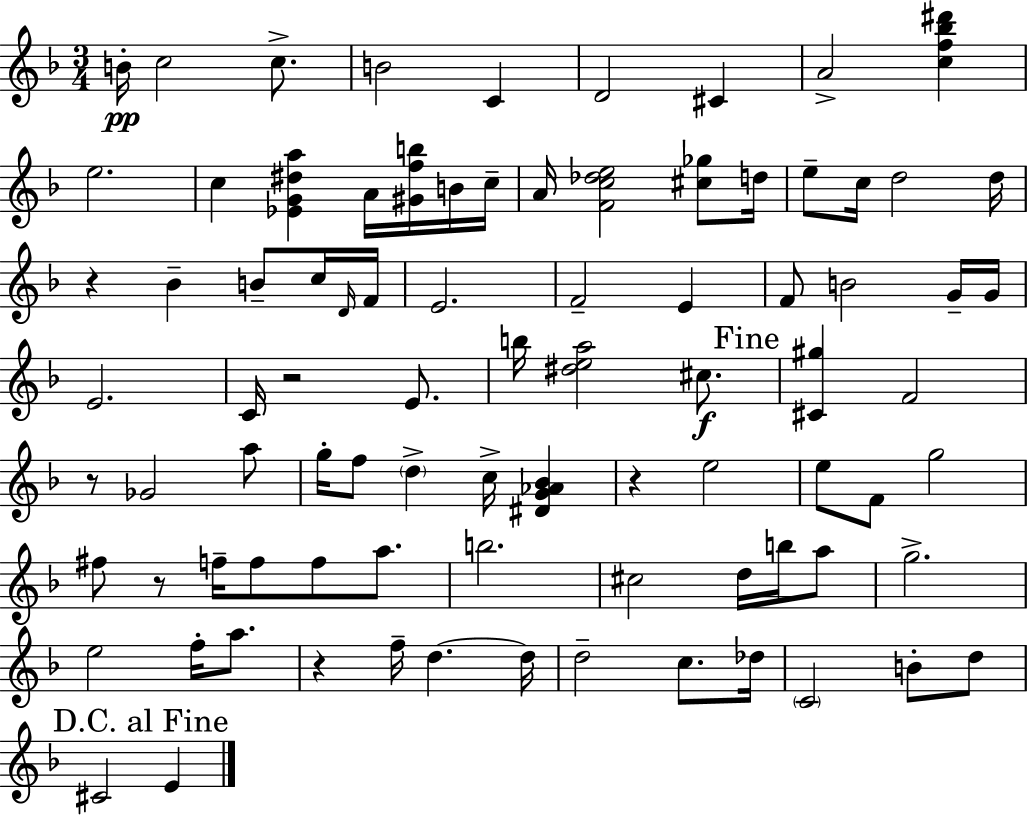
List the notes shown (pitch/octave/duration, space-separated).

B4/s C5/h C5/e. B4/h C4/q D4/h C#4/q A4/h [C5,F5,Bb5,D#6]/q E5/h. C5/q [Eb4,G4,D#5,A5]/q A4/s [G#4,F5,B5]/s B4/s C5/s A4/s [F4,C5,Db5,E5]/h [C#5,Gb5]/e D5/s E5/e C5/s D5/h D5/s R/q Bb4/q B4/e C5/s {D4/s} F4/s E4/h. F4/h E4/q F4/e B4/h G4/s G4/s E4/h. C4/s R/h E4/e. B5/s [D#5,E5,A5]/h C#5/e. [C#4,G#5]/q F4/h R/e Gb4/h A5/e G5/s F5/e D5/q C5/s [D#4,G4,Ab4,Bb4]/q R/q E5/h E5/e F4/e G5/h F#5/e R/e F5/s F5/e F5/e A5/e. B5/h. C#5/h D5/s B5/s A5/e G5/h. E5/h F5/s A5/e. R/q F5/s D5/q. D5/s D5/h C5/e. Db5/s C4/h B4/e D5/e C#4/h E4/q